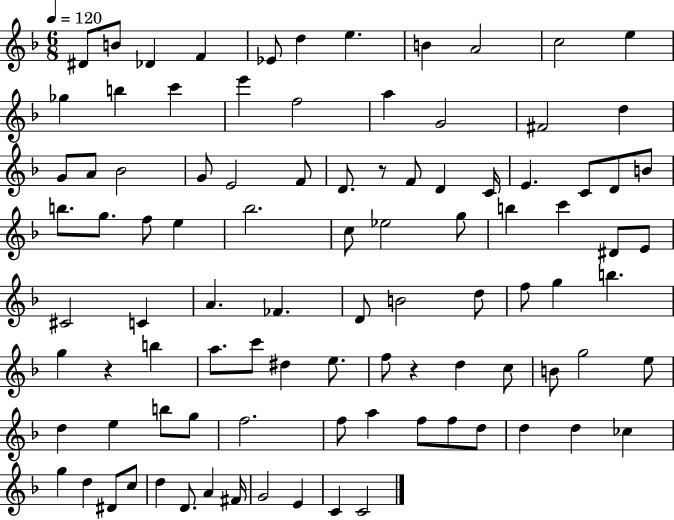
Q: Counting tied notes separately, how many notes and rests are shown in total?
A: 96